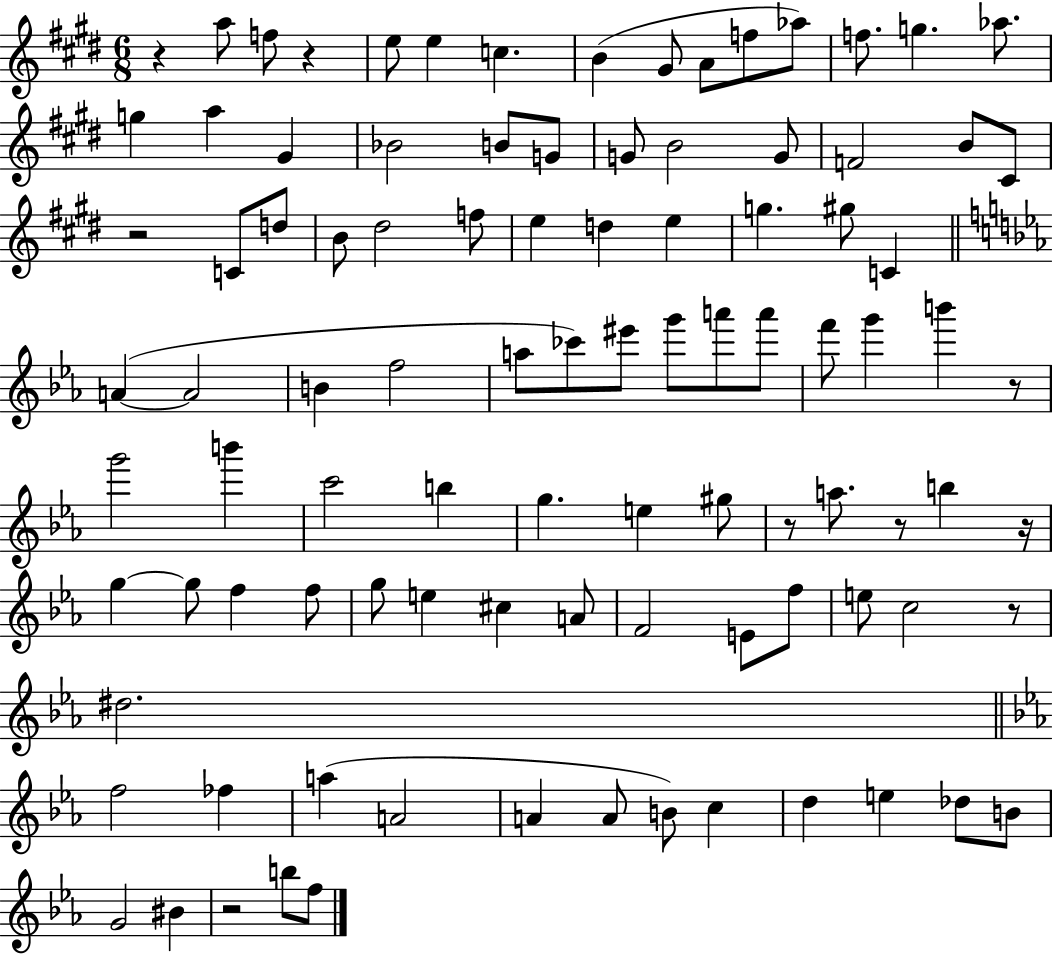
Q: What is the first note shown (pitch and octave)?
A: A5